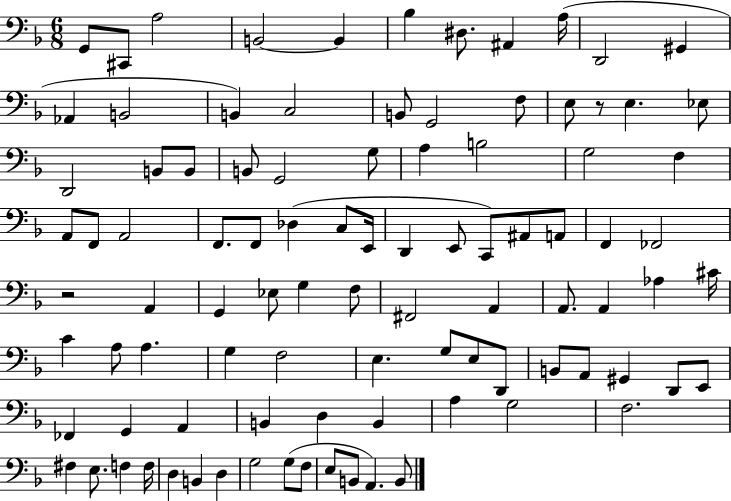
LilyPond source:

{
  \clef bass
  \numericTimeSignature
  \time 6/8
  \key f \major
  g,8 cis,8 a2 | b,2~ b,4 | bes4 dis8. ais,4 a16( | d,2 gis,4 | \break aes,4 b,2 | b,4) c2 | b,8 g,2 f8 | e8 r8 e4. ees8 | \break d,2 b,8 b,8 | b,8 g,2 g8 | a4 b2 | g2 f4 | \break a,8 f,8 a,2 | f,8. f,8 des4( c8 e,16 | d,4 e,8 c,8) ais,8 a,8 | f,4 fes,2 | \break r2 a,4 | g,4 ees8 g4 f8 | fis,2 a,4 | a,8. a,4 aes4 cis'16 | \break c'4 a8 a4. | g4 f2 | e4. g8 e8 d,8 | b,8 a,8 gis,4 d,8 e,8 | \break fes,4 g,4 a,4 | b,4 d4 b,4 | a4 g2 | f2. | \break fis4 e8. f4 f16 | d4 b,4 d4 | g2 g8( f8 | e8 b,8 a,4.) b,8 | \break \bar "|."
}